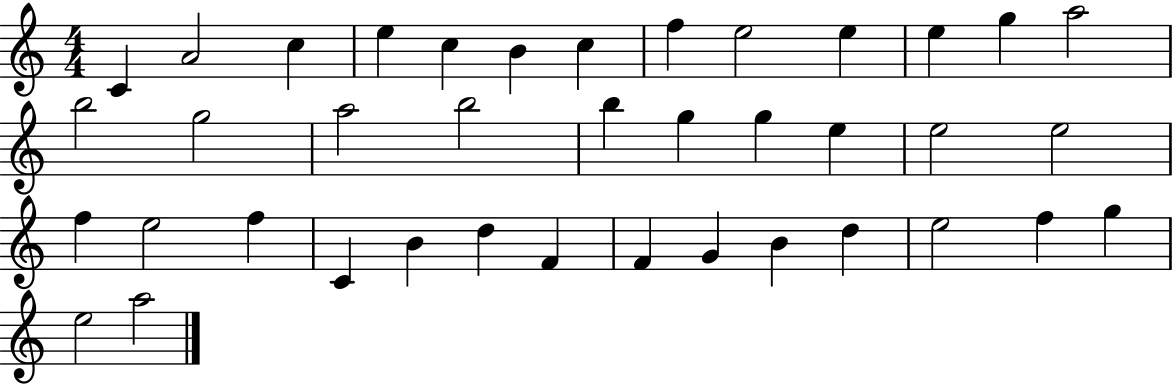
{
  \clef treble
  \numericTimeSignature
  \time 4/4
  \key c \major
  c'4 a'2 c''4 | e''4 c''4 b'4 c''4 | f''4 e''2 e''4 | e''4 g''4 a''2 | \break b''2 g''2 | a''2 b''2 | b''4 g''4 g''4 e''4 | e''2 e''2 | \break f''4 e''2 f''4 | c'4 b'4 d''4 f'4 | f'4 g'4 b'4 d''4 | e''2 f''4 g''4 | \break e''2 a''2 | \bar "|."
}